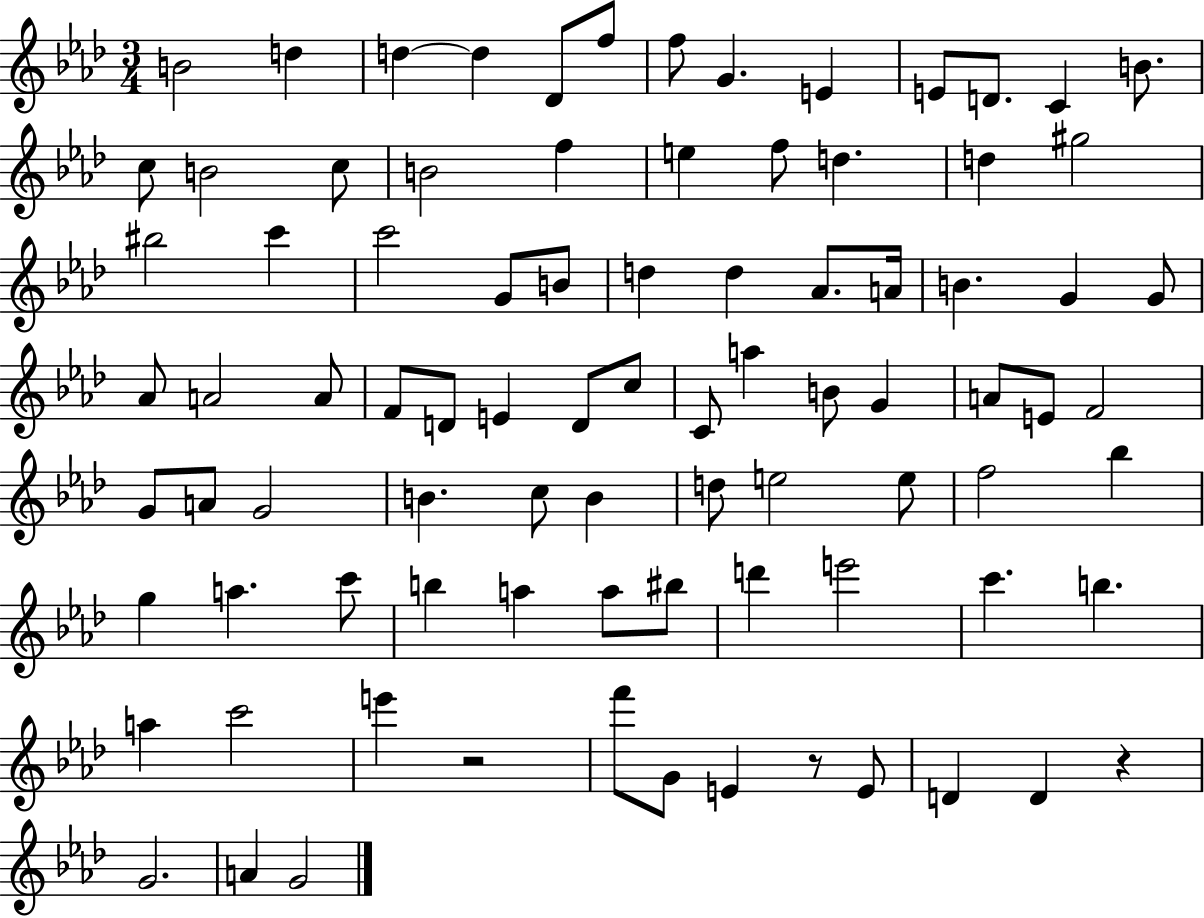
B4/h D5/q D5/q D5/q Db4/e F5/e F5/e G4/q. E4/q E4/e D4/e. C4/q B4/e. C5/e B4/h C5/e B4/h F5/q E5/q F5/e D5/q. D5/q G#5/h B#5/h C6/q C6/h G4/e B4/e D5/q D5/q Ab4/e. A4/s B4/q. G4/q G4/e Ab4/e A4/h A4/e F4/e D4/e E4/q D4/e C5/e C4/e A5/q B4/e G4/q A4/e E4/e F4/h G4/e A4/e G4/h B4/q. C5/e B4/q D5/e E5/h E5/e F5/h Bb5/q G5/q A5/q. C6/e B5/q A5/q A5/e B#5/e D6/q E6/h C6/q. B5/q. A5/q C6/h E6/q R/h F6/e G4/e E4/q R/e E4/e D4/q D4/q R/q G4/h. A4/q G4/h